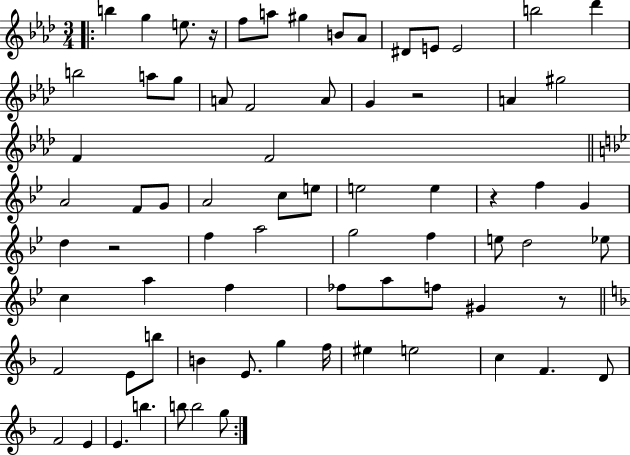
B5/q G5/q E5/e. R/s F5/e A5/e G#5/q B4/e Ab4/e D#4/e E4/e E4/h B5/h Db6/q B5/h A5/e G5/e A4/e F4/h A4/e G4/q R/h A4/q G#5/h F4/q F4/h A4/h F4/e G4/e A4/h C5/e E5/e E5/h E5/q R/q F5/q G4/q D5/q R/h F5/q A5/h G5/h F5/q E5/e D5/h Eb5/e C5/q A5/q F5/q Fb5/e A5/e F5/e G#4/q R/e F4/h E4/e B5/e B4/q E4/e. G5/q F5/s E#5/q E5/h C5/q F4/q. D4/e F4/h E4/q E4/q. B5/q. B5/e B5/h G5/e